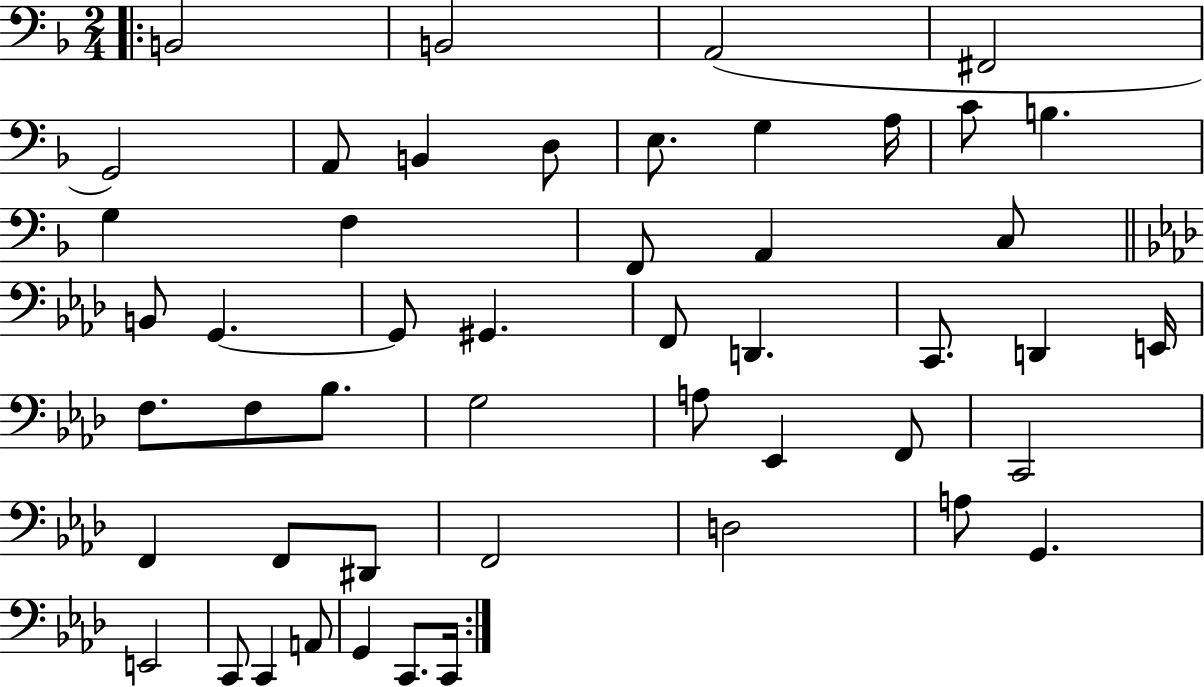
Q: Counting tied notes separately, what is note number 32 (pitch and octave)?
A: A3